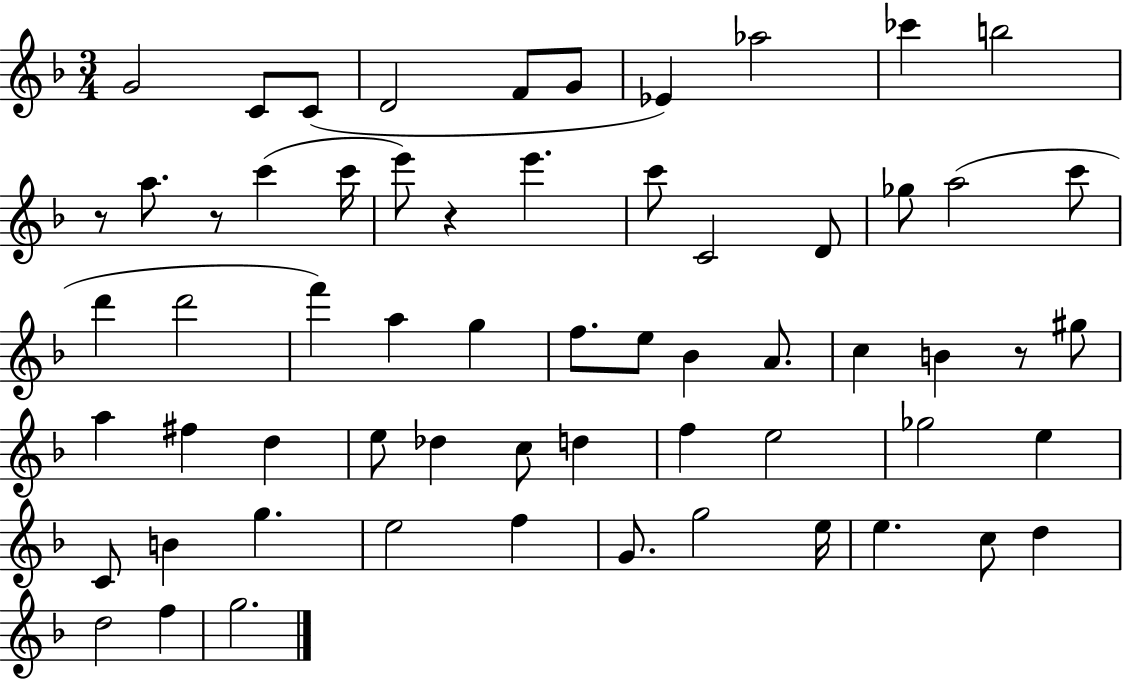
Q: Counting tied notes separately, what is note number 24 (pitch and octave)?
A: F6